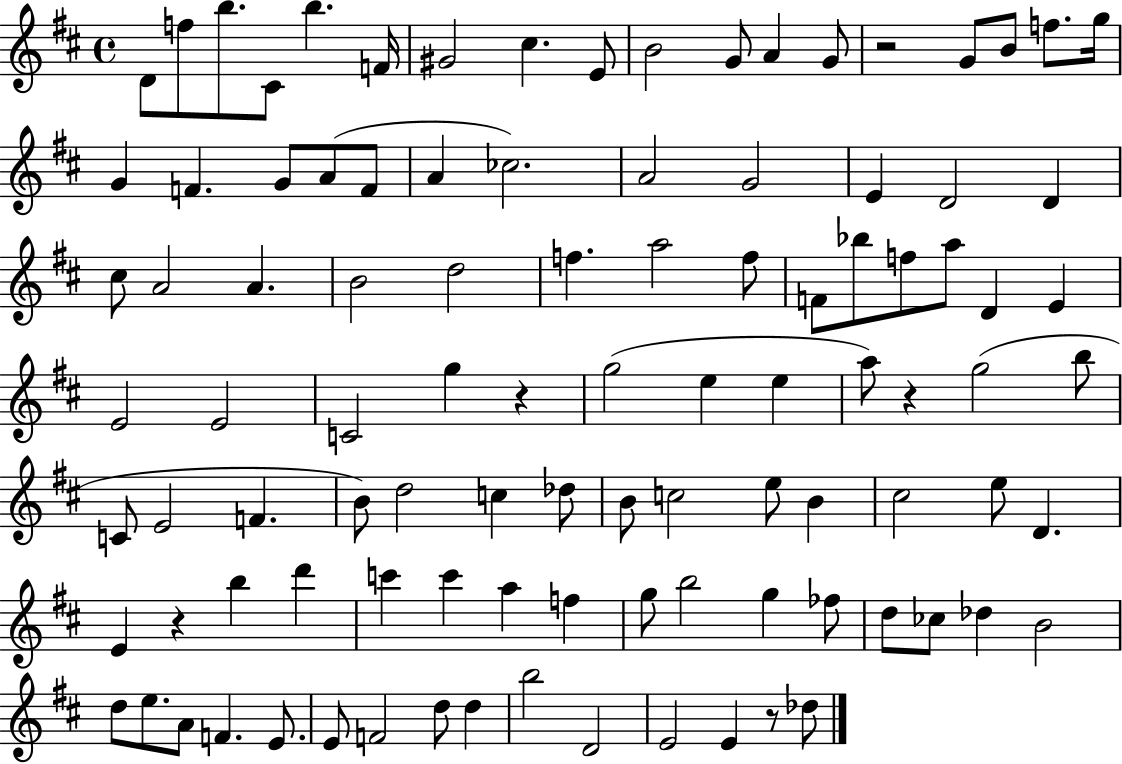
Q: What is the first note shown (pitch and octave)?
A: D4